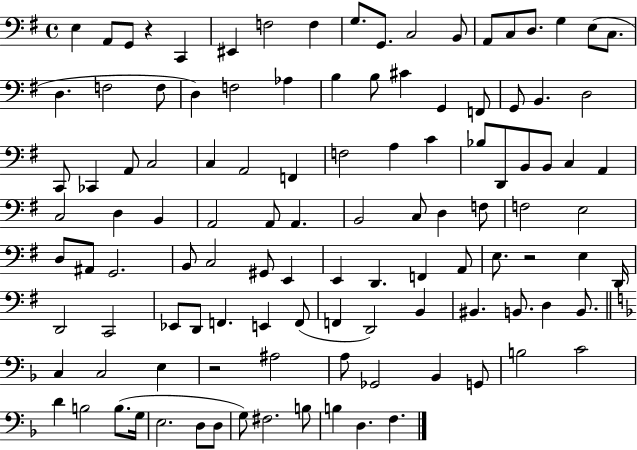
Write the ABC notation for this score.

X:1
T:
M:C
L:1/8
K:G clef=bass
E,2 A,, G,, z2 C,,2 | ^E,,2 =F,4 =F,2 | G,3/2 G,,3/2 C,4 B,, | A,, C, D,3/2 G,2 (E, C,3/2 |
D,3 =F,4 =F, | D,2) =F,4 _A,2 | B,2 B, ^C2 G,,2 =F,, | G,, B,,3 D,4 |
C,, _C,,2 A,, =C,4 | C,2 A,,4 =F,,2 | =F,4 A,2 C2 | _B, D,, =B,, =B,, C,2 A,,2 |
C,4 D,2 B,,2 | A,,4 A,, A,,3 | B,,4 C, D,2 =F, | =F,4 E,4 |
D, ^A,, G,,6 | B,, C,4 ^G,, E,,2 | E,,2 D,,3 =F,,2 A,, | E,3/2 z4 E,2 D,,/2 |
D,,4 C,,4 | _E,, D,, =F,,3 =E,,2 (=F,, | =F,,2 D,,4) B,,2 | ^B,,3 =B,,3/2 D,2 =B,,3/2 ||
K:F clef=bass
C,2 C,4 E,2 | z4 ^A,4 | A, _G,,4 B,,2 =G,, | =B,4 C4 |
D2 =B,4 (=B,3/2 G,/2 | E,6 D, D, | G,) ^F,6 =B, | =B,2 D,3 F,3 |]